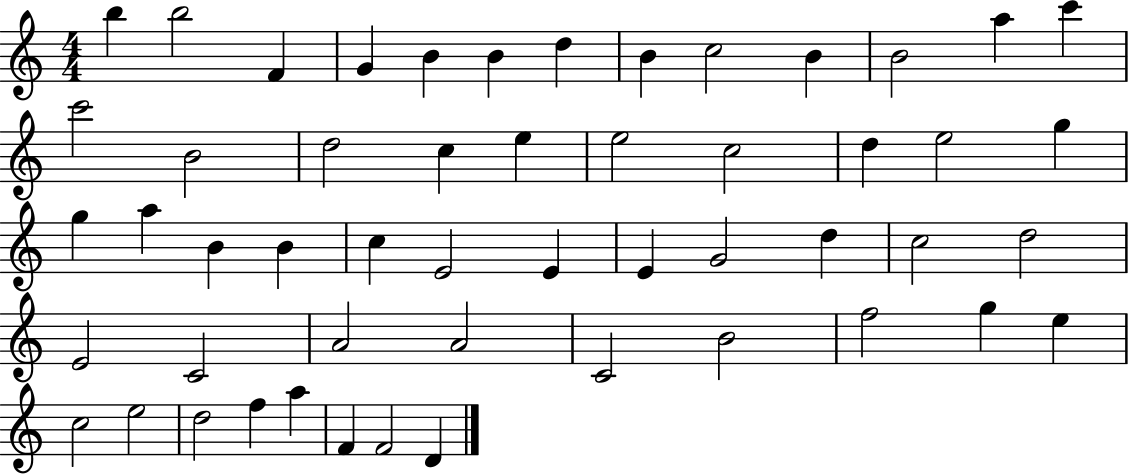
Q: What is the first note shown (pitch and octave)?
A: B5